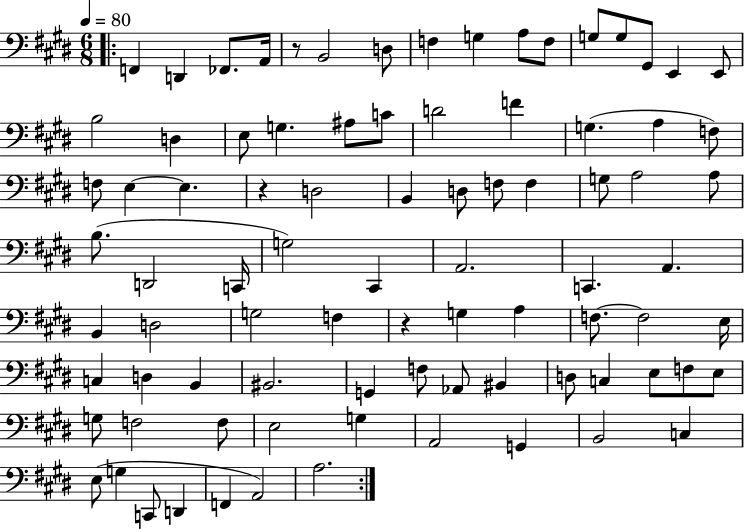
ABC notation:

X:1
T:
M:6/8
L:1/8
Q:1/4=80
K:E clef=bass
|: =F,,2 =D,,2 _F,,3/2 A,,/2 | z B,,4 =D, | =F,2 =G,2 A, =F, | =G, =G, ^G,, E,,2 E,, |
B,4 =D,2 | E, =G,3 ^A, =C | =D4 =F2 | (=G,3 A,2 =F,) |
=F, E,2- E,3 | z2 =D,4 | B,,2 =D, =F, =F,2 | =G, A,4 A, |
(B,3/2 =D,,4 =C,,/2 | =G,4) C,,2 | A,,6 | =C,,3 A,,3 |
B,,2 =D,4 | =G,4 =F,2 | z2 =G,2 A,2 | =F,3/2- =F,4 E,/2 |
=C,2 =D,2 B,,2 | ^B,,6 | =G,,2 =F, _A,, ^B,,2 | =D, =C,2 E, =F, E, |
=G, =F,4 =F, | E,4 =G,2 | A,,4 =G,,2 | B,,4 =C,2 |
(E, =G,2 =C,, =D,,2 | =F,,2 A,,4) | A,6 :|